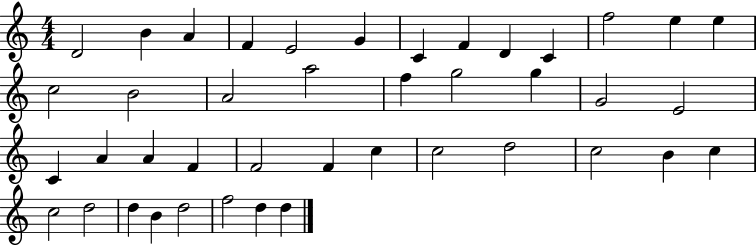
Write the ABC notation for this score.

X:1
T:
M:4/4
L:1/8
K:C
D4 B2 A2 | F2 E4 G2 | C2 F2 D2 C2 | f4 e2 e2 |
c4 B4 | A4 a4 | f2 g4 g2 | G4 E4 |
C2 A2 A2 F2 | F4 F2 c2 | c4 d4 | c4 B2 c2 |
c4 d4 | d2 B2 d4 | f4 d2 d2 |]